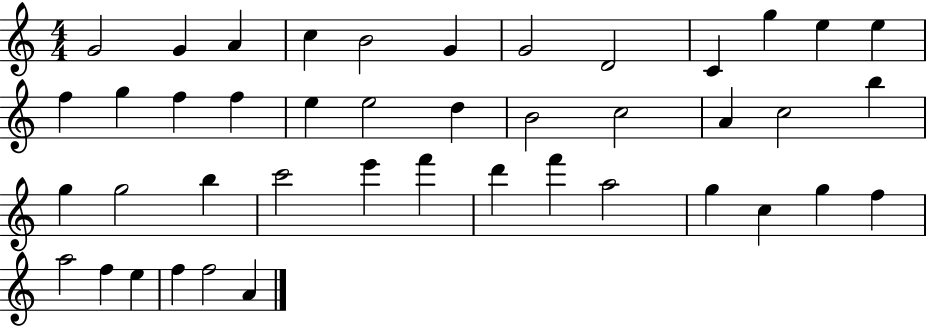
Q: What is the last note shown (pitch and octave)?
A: A4